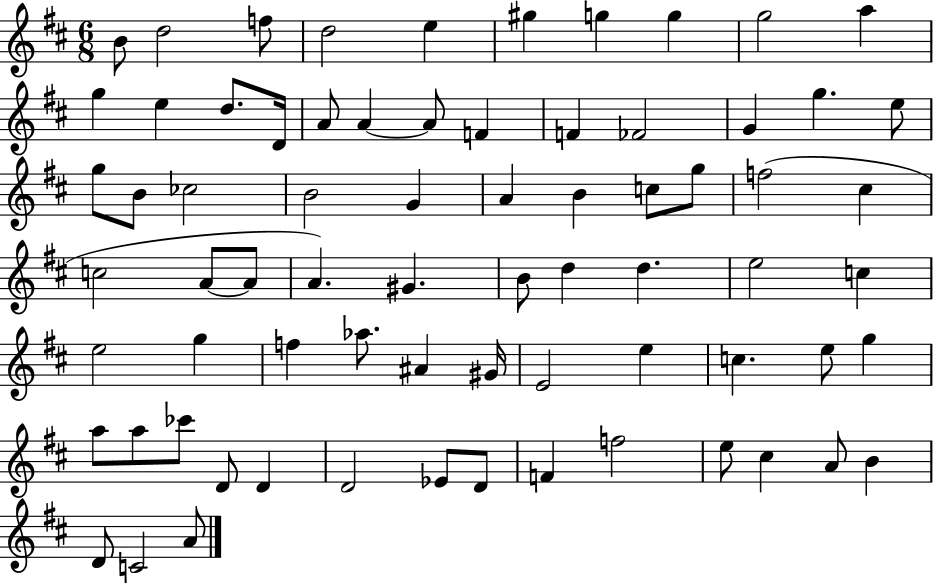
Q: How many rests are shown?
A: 0